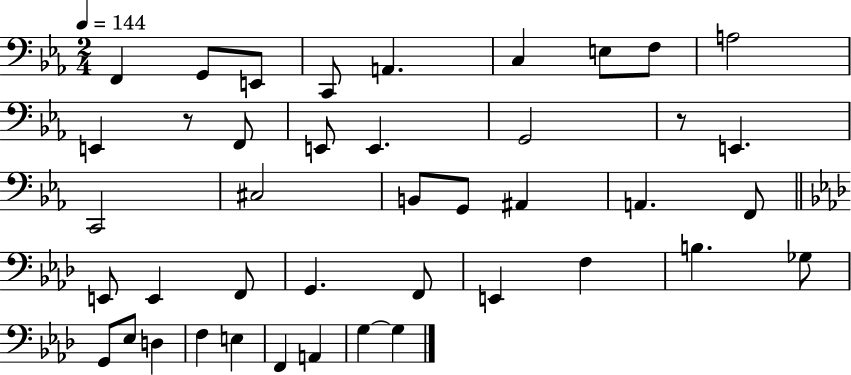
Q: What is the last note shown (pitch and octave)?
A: G3